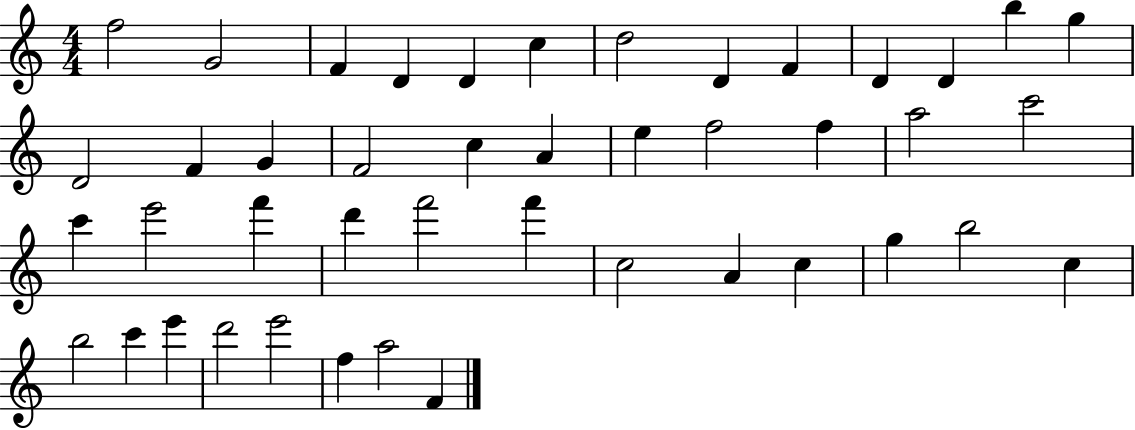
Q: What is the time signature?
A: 4/4